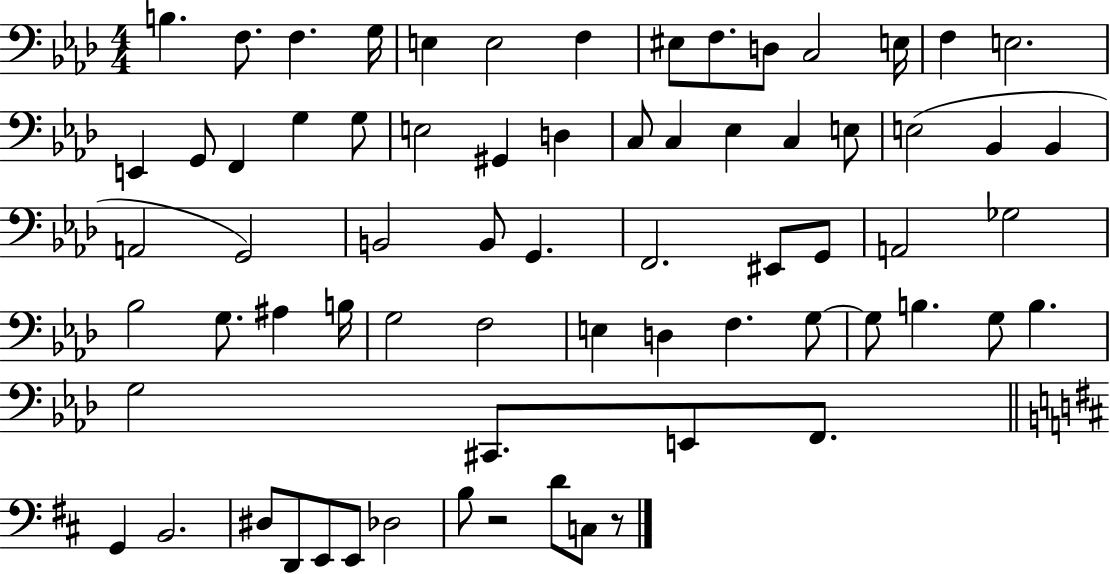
X:1
T:
M:4/4
L:1/8
K:Ab clef=bass
=B,3 F,3/2 F,3 G,/2 | =E,2 =E,4 F,2 | ^E, F,3/2 =D, C,4 =E,/2 | F,2 =E,6 |
=E,,2 G,, F,,2 G,2 G, | =E,4 ^G,,2 =D,2 | C, C,2 E,2 C,2 =E, | (=E,4 B,,2 B,,2 |
=A,,4 G,,4) | =B,,4 =B,, G,,3 | F,,6 ^E,, G,, | =A,,4 _G,4 |
B,4 G,3/2 ^A,2 =B,/2 | G,4 F,4 | =E,2 =D,2 F,3 G,- | G, =B,3 G, =B,3 |
G,4 ^C,,3/2 =E,, F,,3/2 ||
K:D clef=bass
G,,2 B,,6 | ^D, =D,, E,, E,, _D,4 | B, z4 D =C, z |]